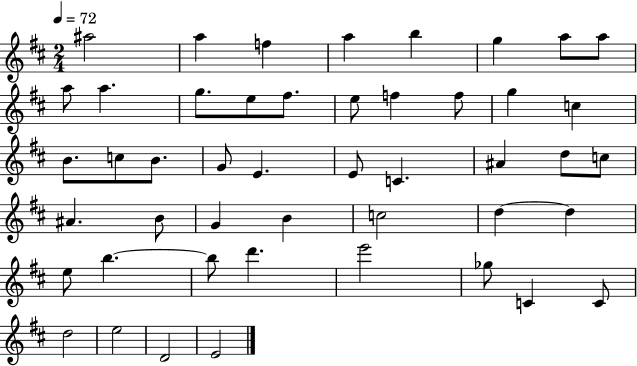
{
  \clef treble
  \numericTimeSignature
  \time 2/4
  \key d \major
  \tempo 4 = 72
  ais''2 | a''4 f''4 | a''4 b''4 | g''4 a''8 a''8 | \break a''8 a''4. | g''8. e''8 fis''8. | e''8 f''4 f''8 | g''4 c''4 | \break b'8. c''8 b'8. | g'8 e'4. | e'8 c'4. | ais'4 d''8 c''8 | \break ais'4. b'8 | g'4 b'4 | c''2 | d''4~ d''4 | \break e''8 b''4.~ | b''8 d'''4. | e'''2 | ges''8 c'4 c'8 | \break d''2 | e''2 | d'2 | e'2 | \break \bar "|."
}